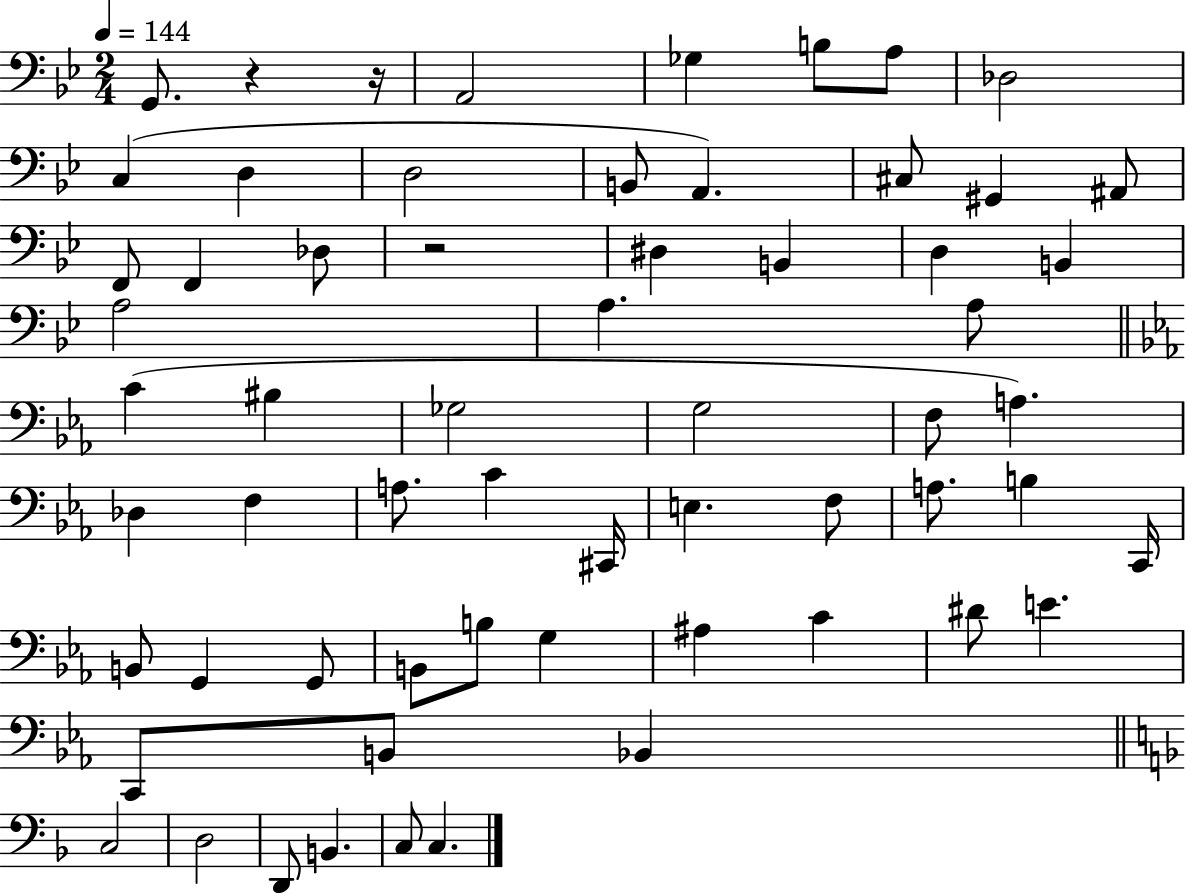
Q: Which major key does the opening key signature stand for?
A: Bb major